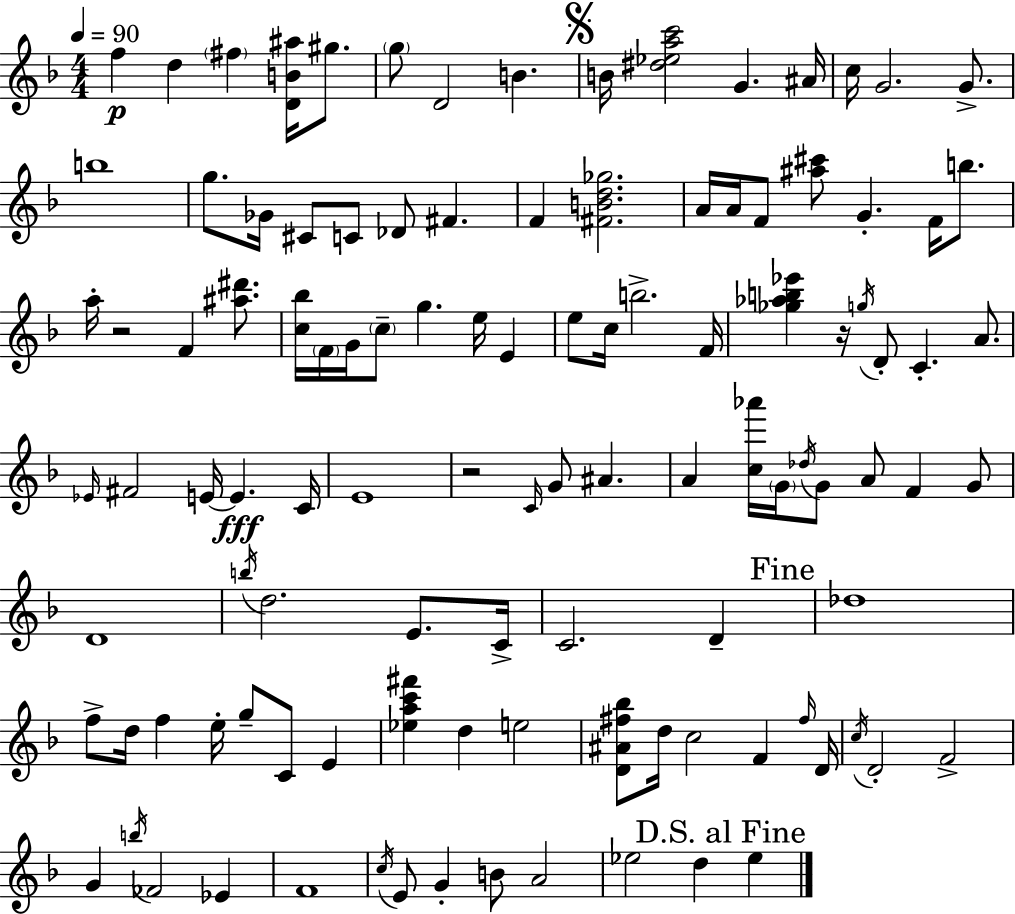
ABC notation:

X:1
T:
M:4/4
L:1/8
Q:1/4=90
K:Dm
!p!f2 d2 ^f2 [D=B^a]/2 ^g3/2 | g D4 =B3 !segno!| =B/2 [^d_eac']4 G3 ^A/2 | c/2 G6 !accent!G3/2 |
=b8 | g3/2 _G/2 ^C =C _D ^F3 | F2 [^F=Bd_g]6 | A/2 A/2 F [^a^c'] .G3 F/2 =b3/2 |
.a/2 z4 F2 [^a^d']3/2 | [cb]/2 F/2 G/2 !tenuto!c g3 e/2 E2 | e c/2 !accent!=b6 F/2 | [_g_a=b_e']2 z/2 {/=g/2} .D .C3 =A3/2 |
{_E/2} ^F4 =E/2- !fff!=E3 C/2 | E8 | z4 {C/2} G ^A3 | A2 [c_a']/2 G/2 {/_d/2} G =A F2 G |
D8 | {/=b/2} d6 E3/2 !accent!C/2 | C6 !tenuto!D2 "^Fine"| _d8 |
!accent!f d/2 f2 .e/2 !tenuto!g C E2 | [_eac'^f']2 d2 =e4 | [D^A^fb] d/2 c4 =F2 {^f/2} D/2 | {/c/2} .D4 !accent!F4 |
G2 {/=b/2} _F4 _E2 | F8 | {/c/2} E .G2 =B A4 | _e4 d2 _e2 "^D.S. al Fine"|]